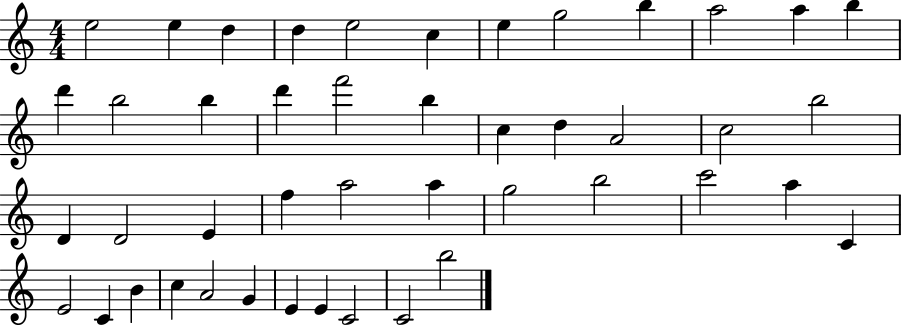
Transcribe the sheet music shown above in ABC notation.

X:1
T:
M:4/4
L:1/8
K:C
e4 e2 d2 | d2 e4 c2 | e2 g4 b2 | a4 a2 b2 |
d'2 b4 b2 | d'2 f'4 b2 | c2 d2 A4 | c4 b4 |
D2 D4 E2 | f2 a4 a2 | g4 b4 | c'4 a2 C2 |
E4 C2 B2 | c2 A4 G2 | E2 E2 C4 | C4 b4 |]